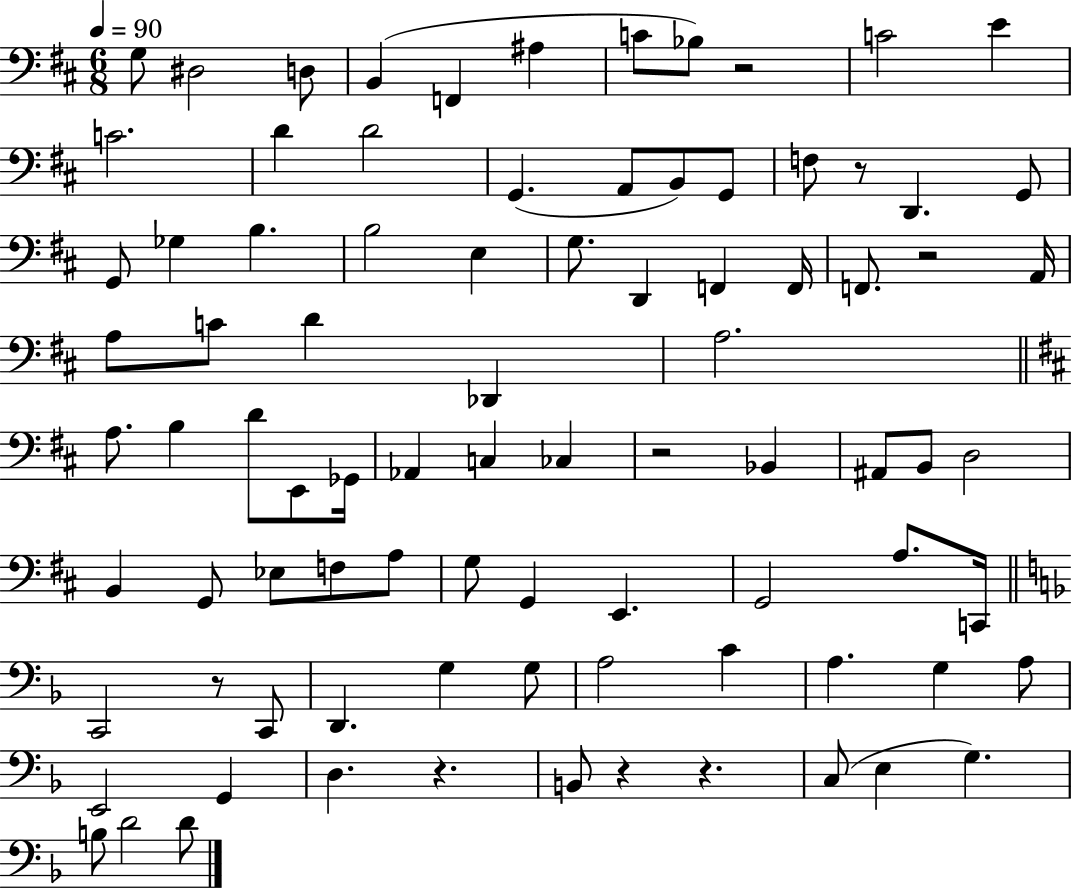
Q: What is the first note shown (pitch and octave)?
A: G3